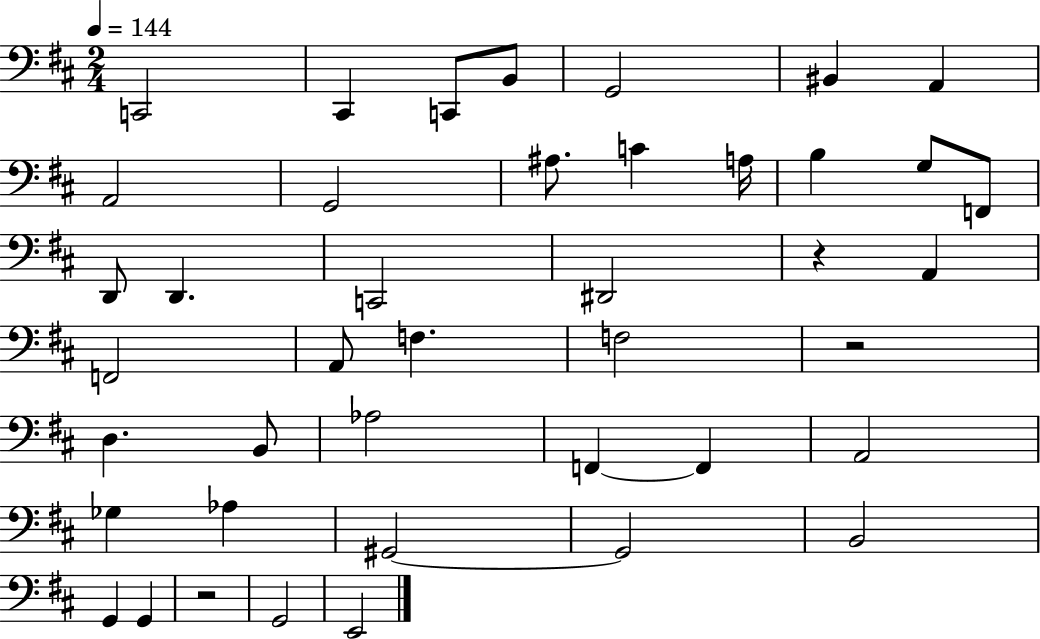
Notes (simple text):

C2/h C#2/q C2/e B2/e G2/h B#2/q A2/q A2/h G2/h A#3/e. C4/q A3/s B3/q G3/e F2/e D2/e D2/q. C2/h D#2/h R/q A2/q F2/h A2/e F3/q. F3/h R/h D3/q. B2/e Ab3/h F2/q F2/q A2/h Gb3/q Ab3/q G#2/h G#2/h B2/h G2/q G2/q R/h G2/h E2/h